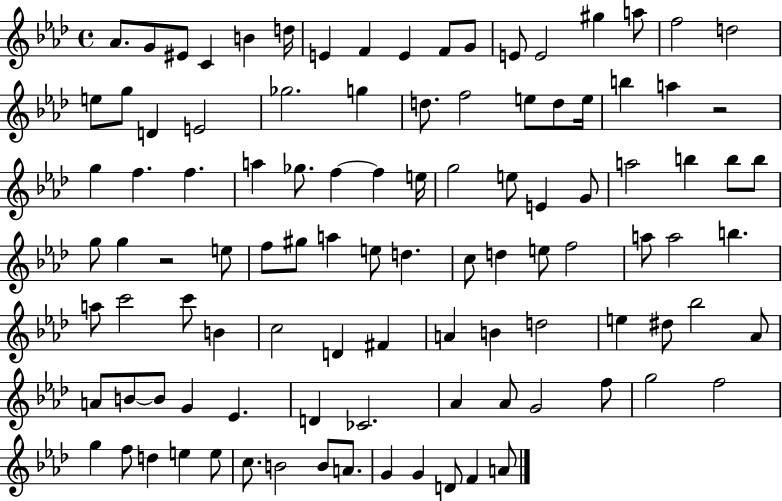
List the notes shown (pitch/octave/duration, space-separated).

Ab4/e. G4/e E#4/e C4/q B4/q D5/s E4/q F4/q E4/q F4/e G4/e E4/e E4/h G#5/q A5/e F5/h D5/h E5/e G5/e D4/q E4/h Gb5/h. G5/q D5/e. F5/h E5/e D5/e E5/s B5/q A5/q R/h G5/q F5/q. F5/q. A5/q Gb5/e. F5/q F5/q E5/s G5/h E5/e E4/q G4/e A5/h B5/q B5/e B5/e G5/e G5/q R/h E5/e F5/e G#5/e A5/q E5/e D5/q. C5/e D5/q E5/e F5/h A5/e A5/h B5/q. A5/e C6/h C6/e B4/q C5/h D4/q F#4/q A4/q B4/q D5/h E5/q D#5/e Bb5/h Ab4/e A4/e B4/e B4/e G4/q Eb4/q. D4/q Cb4/h. Ab4/q Ab4/e G4/h F5/e G5/h F5/h G5/q F5/e D5/q E5/q E5/e C5/e. B4/h B4/e A4/e. G4/q G4/q D4/e F4/q A4/e